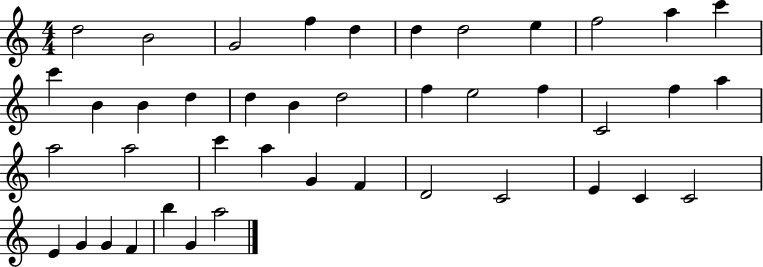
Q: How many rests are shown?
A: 0